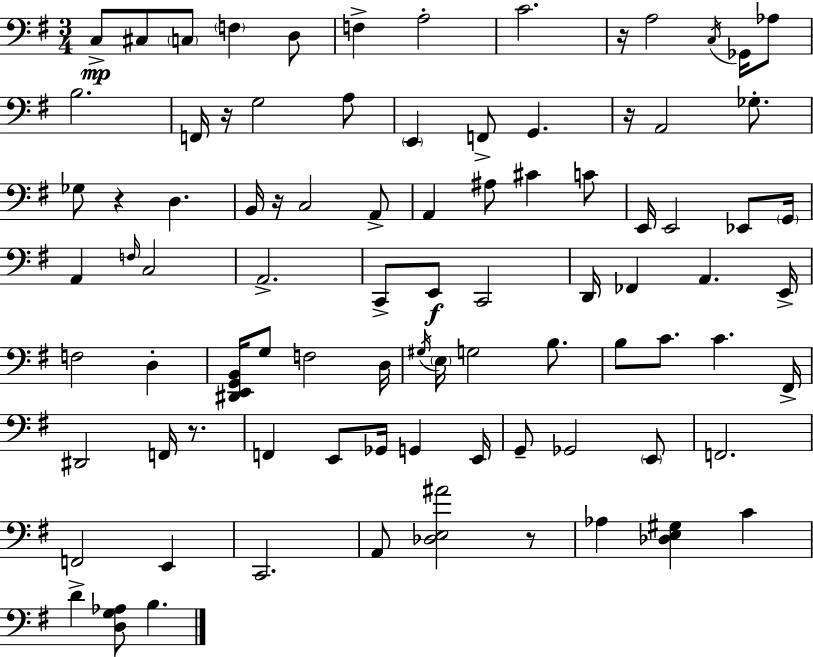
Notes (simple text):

C3/e C#3/e C3/e F3/q D3/e F3/q A3/h C4/h. R/s A3/h {C3/s} Gb2/s Ab3/e B3/h. F2/s R/s G3/h A3/e E2/q F2/e G2/q. R/s A2/h Gb3/e. Gb3/e R/q D3/q. B2/s R/s C3/h A2/e A2/q A#3/e C#4/q C4/e E2/s E2/h Eb2/e G2/s A2/q {F3/s} C3/h A2/h. C2/e E2/e C2/h D2/s Fb2/q A2/q. E2/s F3/h D3/q [D#2,E2,G2,B2]/s G3/e F3/h D3/s {G#3/s} E3/s G3/h B3/e. B3/e C4/e. C4/q. F#2/s D#2/h F2/s R/e. F2/q E2/e Gb2/s G2/q E2/s G2/e Gb2/h E2/e F2/h. F2/h E2/q C2/h. A2/e [Db3,E3,A#4]/h R/e Ab3/q [Db3,E3,G#3]/q C4/q D4/q [D3,G3,Ab3]/e B3/q.